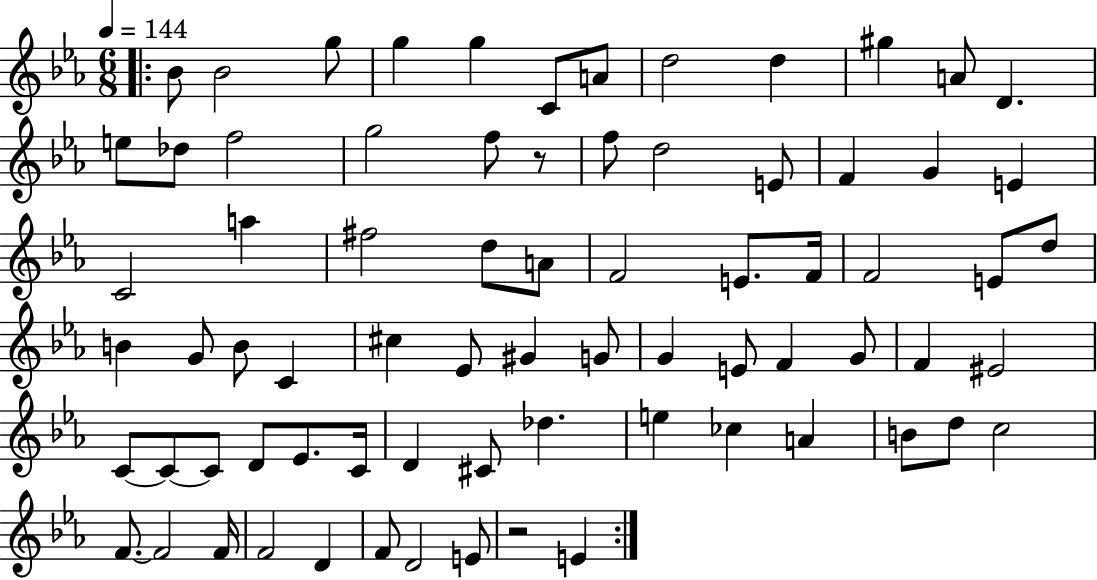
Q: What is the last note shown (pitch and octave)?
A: E4